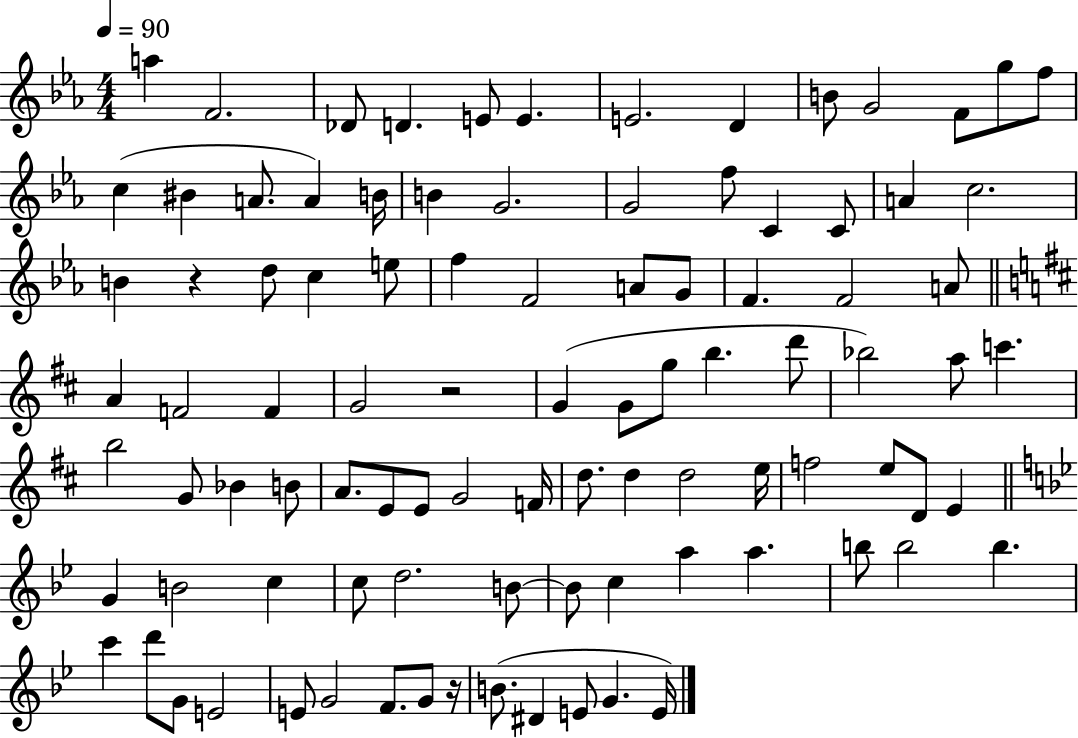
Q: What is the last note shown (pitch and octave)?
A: E4